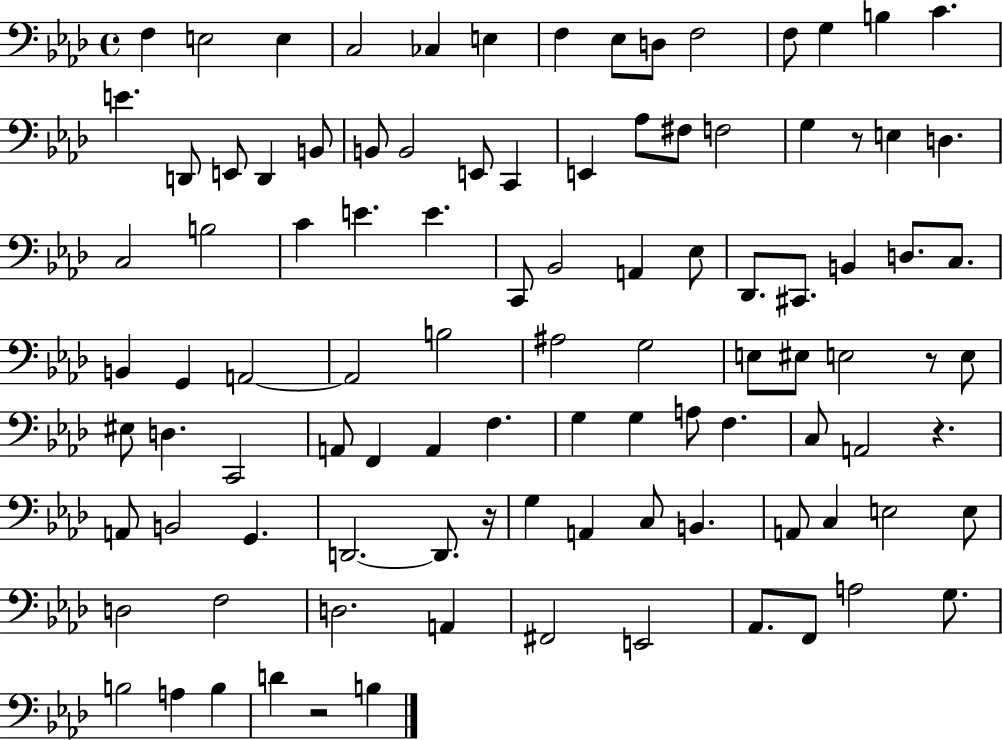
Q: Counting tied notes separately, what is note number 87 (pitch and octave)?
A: E2